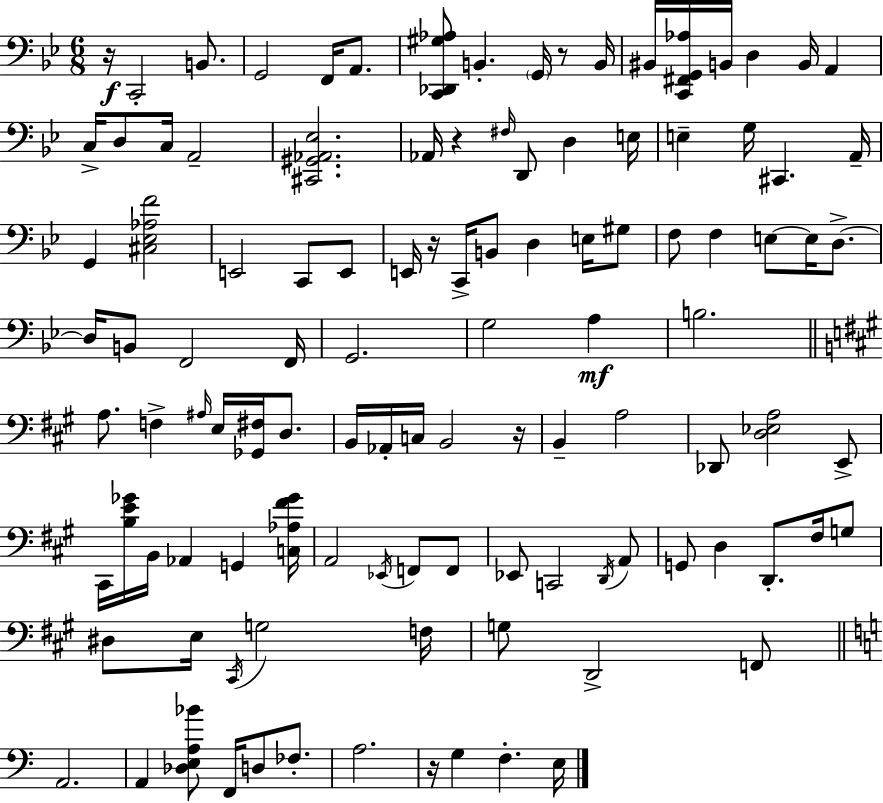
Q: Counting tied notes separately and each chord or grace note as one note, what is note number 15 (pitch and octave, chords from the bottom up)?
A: A2